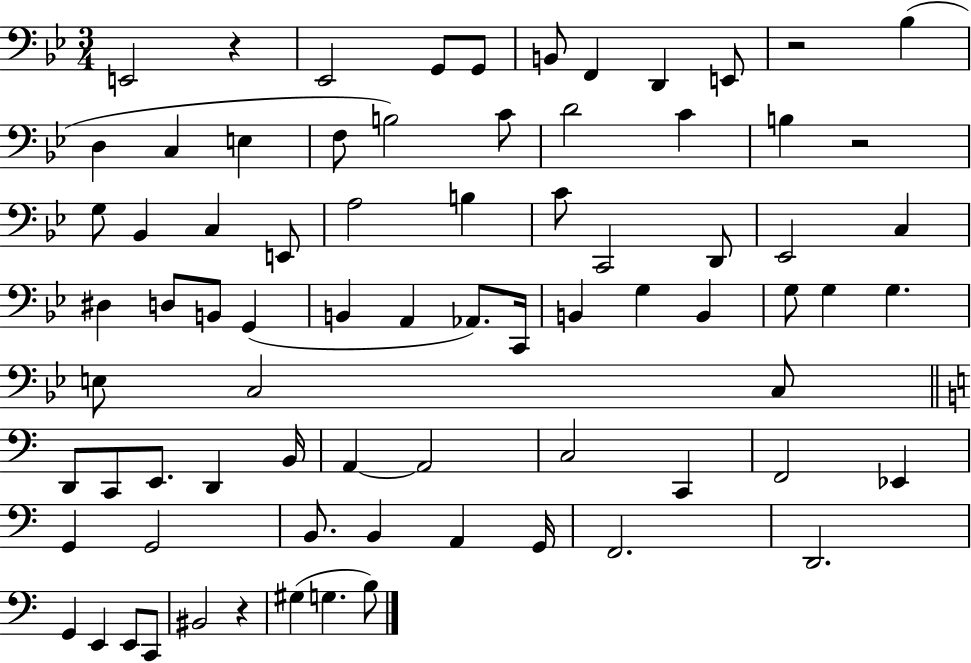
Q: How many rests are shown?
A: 4